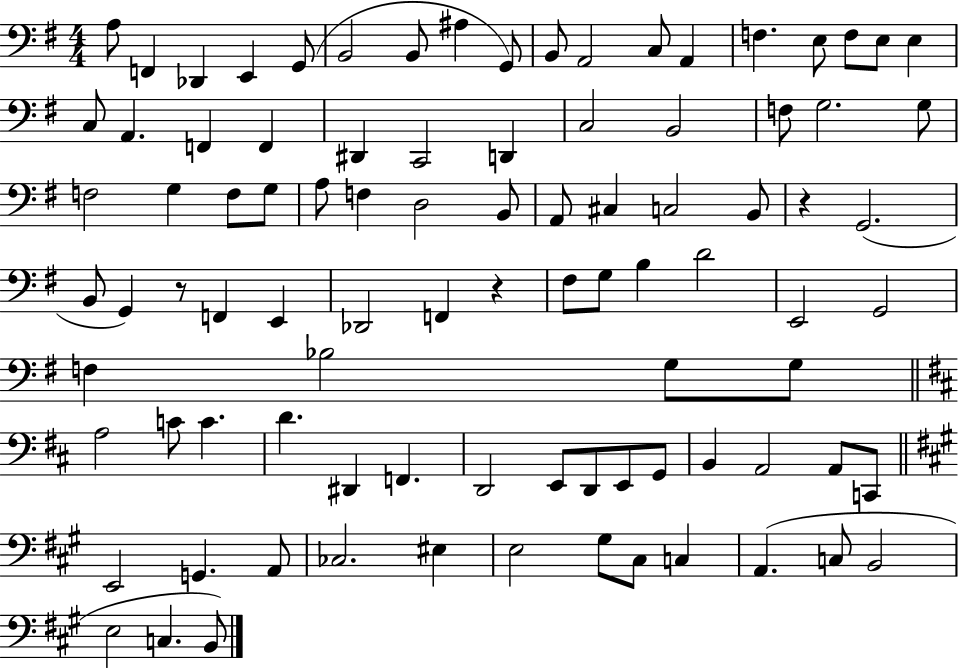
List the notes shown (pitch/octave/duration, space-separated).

A3/e F2/q Db2/q E2/q G2/e B2/h B2/e A#3/q G2/e B2/e A2/h C3/e A2/q F3/q. E3/e F3/e E3/e E3/q C3/e A2/q. F2/q F2/q D#2/q C2/h D2/q C3/h B2/h F3/e G3/h. G3/e F3/h G3/q F3/e G3/e A3/e F3/q D3/h B2/e A2/e C#3/q C3/h B2/e R/q G2/h. B2/e G2/q R/e F2/q E2/q Db2/h F2/q R/q F#3/e G3/e B3/q D4/h E2/h G2/h F3/q Bb3/h G3/e G3/e A3/h C4/e C4/q. D4/q. D#2/q F2/q. D2/h E2/e D2/e E2/e G2/e B2/q A2/h A2/e C2/e E2/h G2/q. A2/e Cb3/h. E#3/q E3/h G#3/e C#3/e C3/q A2/q. C3/e B2/h E3/h C3/q. B2/e